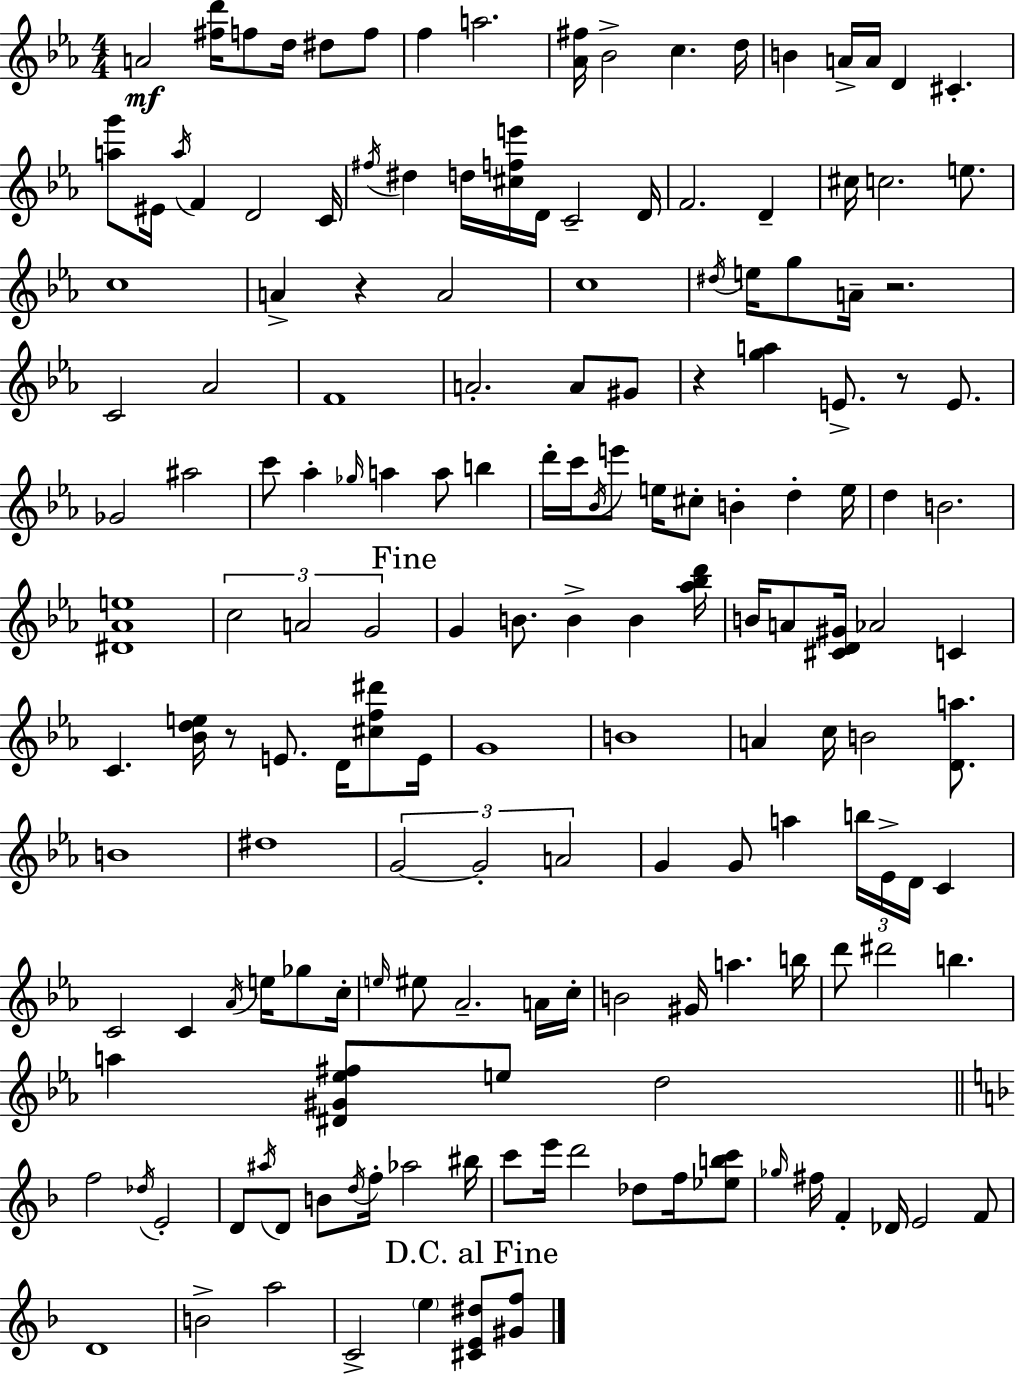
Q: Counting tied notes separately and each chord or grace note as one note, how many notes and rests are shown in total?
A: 166